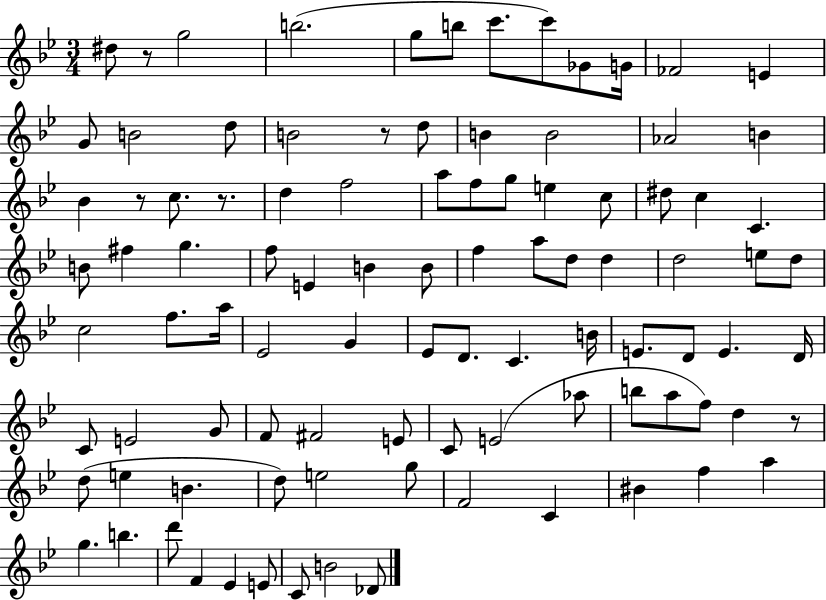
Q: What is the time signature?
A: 3/4